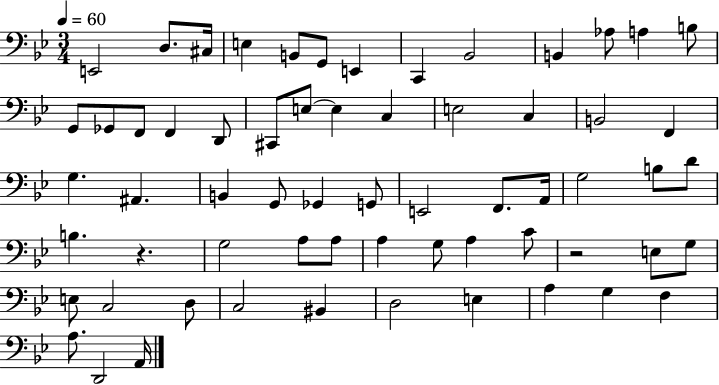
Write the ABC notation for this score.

X:1
T:
M:3/4
L:1/8
Q:1/4=60
K:Bb clef=bass
=E,,4 D,3/2 ^C,/2 | =E,2 =B,, G,, =E,,2 | C,,2 B,,4 | =B,,2 _A, =A,2 =B, |
G,, _G,, F,, F,,2 D,, | ^C,, =E,- =E,2 =C,2 | =E,4 C,2 | =B,,4 F,,2 |
G,3 ^A,,3 | =B,,2 G,, _G,,2 =G,, | =E,,4 F,,3/2 A,,/2 | G,4 =B, D |
=B,3 z3 | G,4 A, A, | A,2 G, A,2 C | z4 =E, G, |
=E, C,4 D, | C,4 ^B,,2 | D,4 =E,2 | A,2 G,2 F,2 |
A,3/2 D,,4 A,,/2 |]